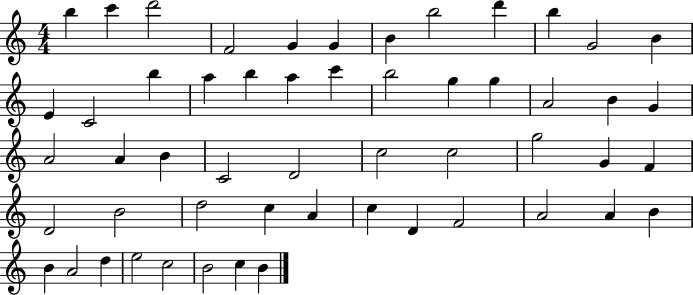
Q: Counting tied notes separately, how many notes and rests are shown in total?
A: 54